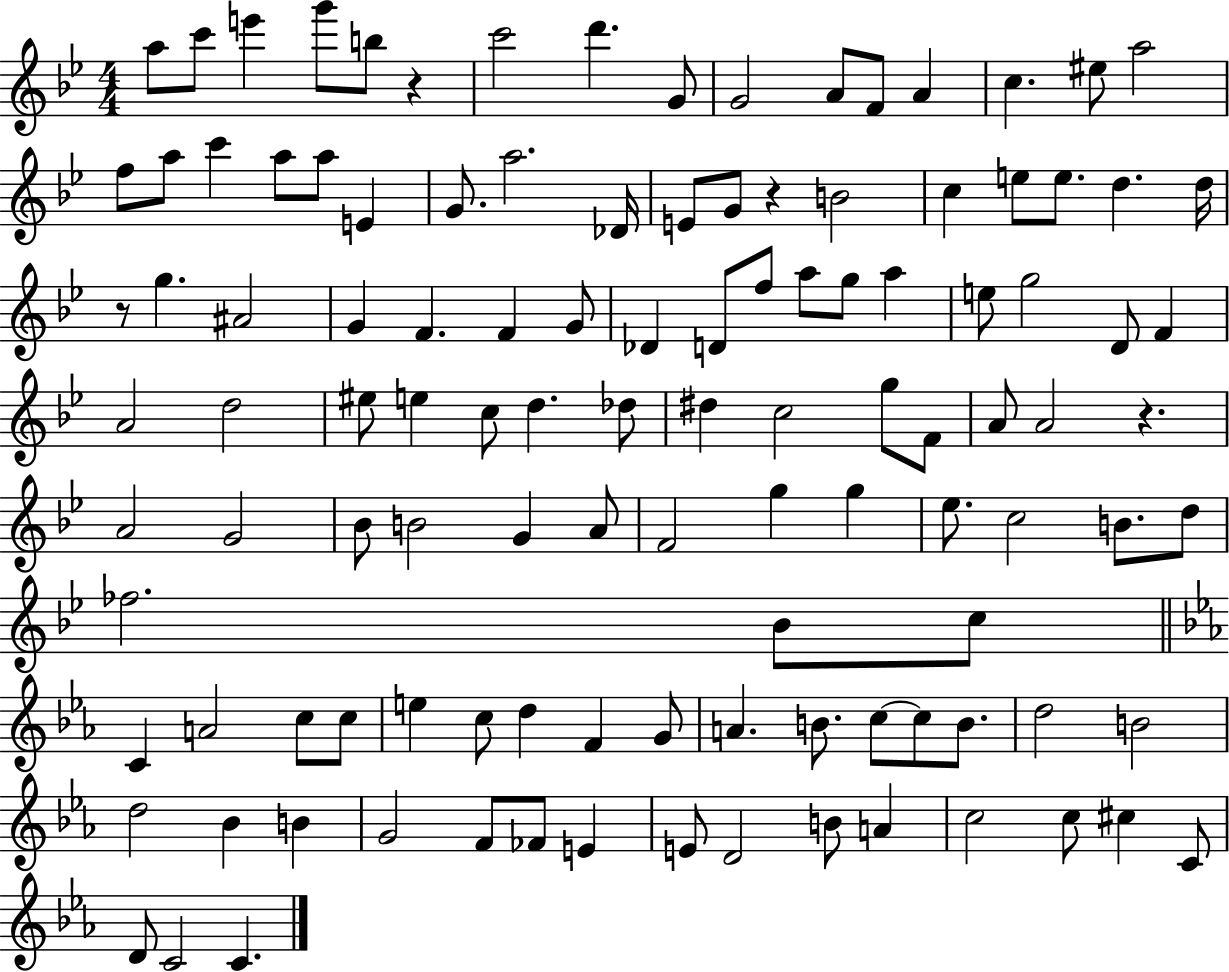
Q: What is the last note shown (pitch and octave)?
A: C4